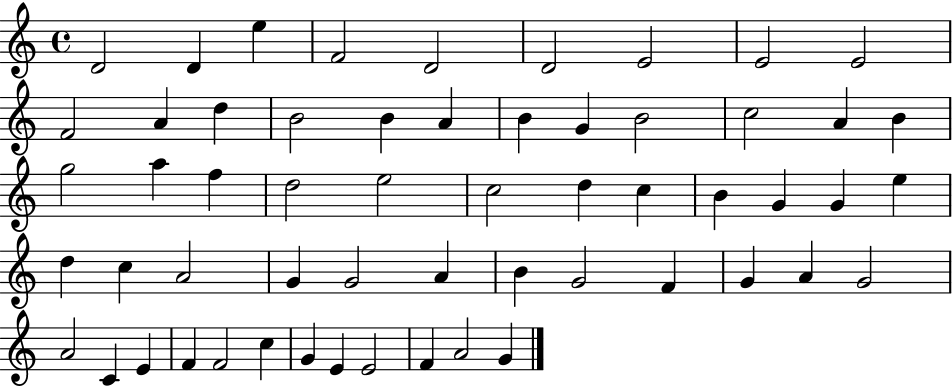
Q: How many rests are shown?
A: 0